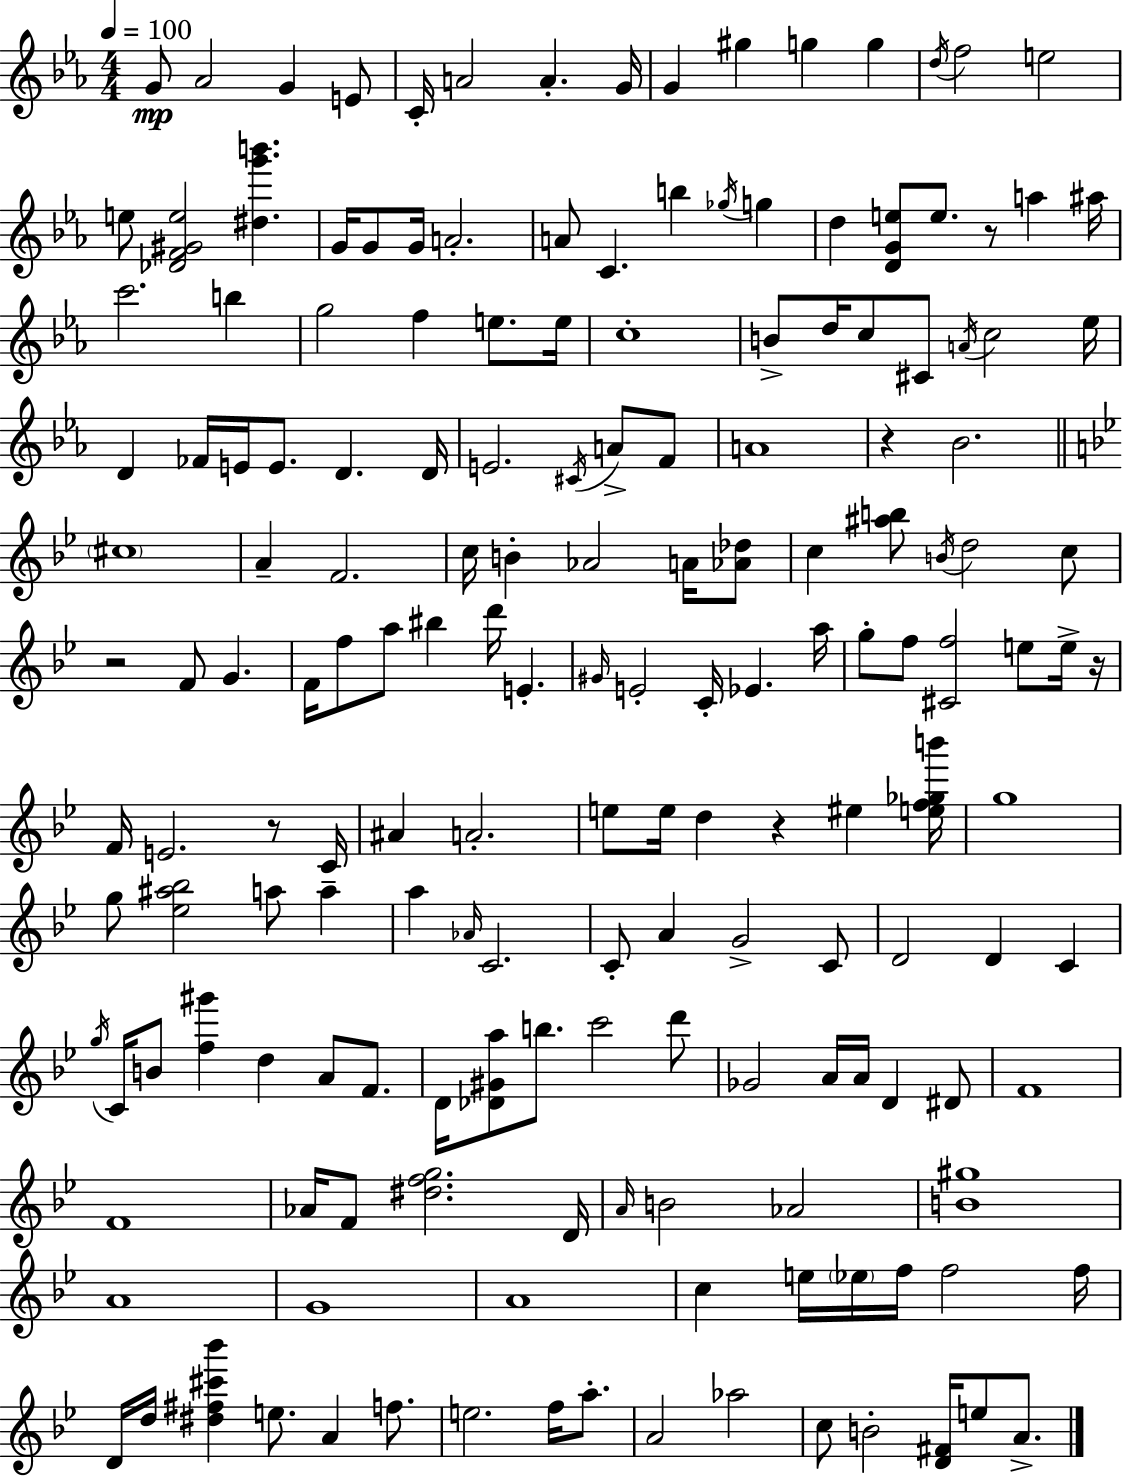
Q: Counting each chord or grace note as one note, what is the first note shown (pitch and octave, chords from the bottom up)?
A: G4